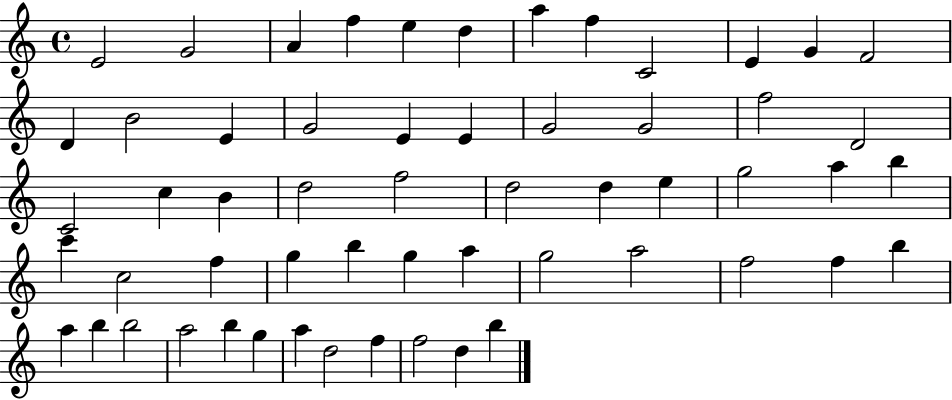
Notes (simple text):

E4/h G4/h A4/q F5/q E5/q D5/q A5/q F5/q C4/h E4/q G4/q F4/h D4/q B4/h E4/q G4/h E4/q E4/q G4/h G4/h F5/h D4/h C4/h C5/q B4/q D5/h F5/h D5/h D5/q E5/q G5/h A5/q B5/q C6/q C5/h F5/q G5/q B5/q G5/q A5/q G5/h A5/h F5/h F5/q B5/q A5/q B5/q B5/h A5/h B5/q G5/q A5/q D5/h F5/q F5/h D5/q B5/q